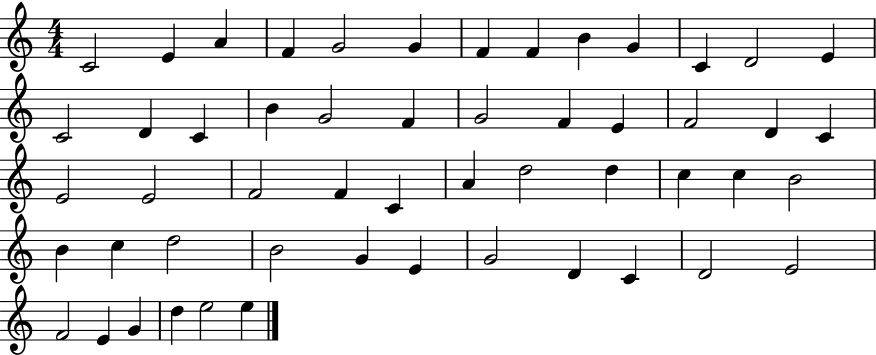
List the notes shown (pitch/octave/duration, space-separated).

C4/h E4/q A4/q F4/q G4/h G4/q F4/q F4/q B4/q G4/q C4/q D4/h E4/q C4/h D4/q C4/q B4/q G4/h F4/q G4/h F4/q E4/q F4/h D4/q C4/q E4/h E4/h F4/h F4/q C4/q A4/q D5/h D5/q C5/q C5/q B4/h B4/q C5/q D5/h B4/h G4/q E4/q G4/h D4/q C4/q D4/h E4/h F4/h E4/q G4/q D5/q E5/h E5/q